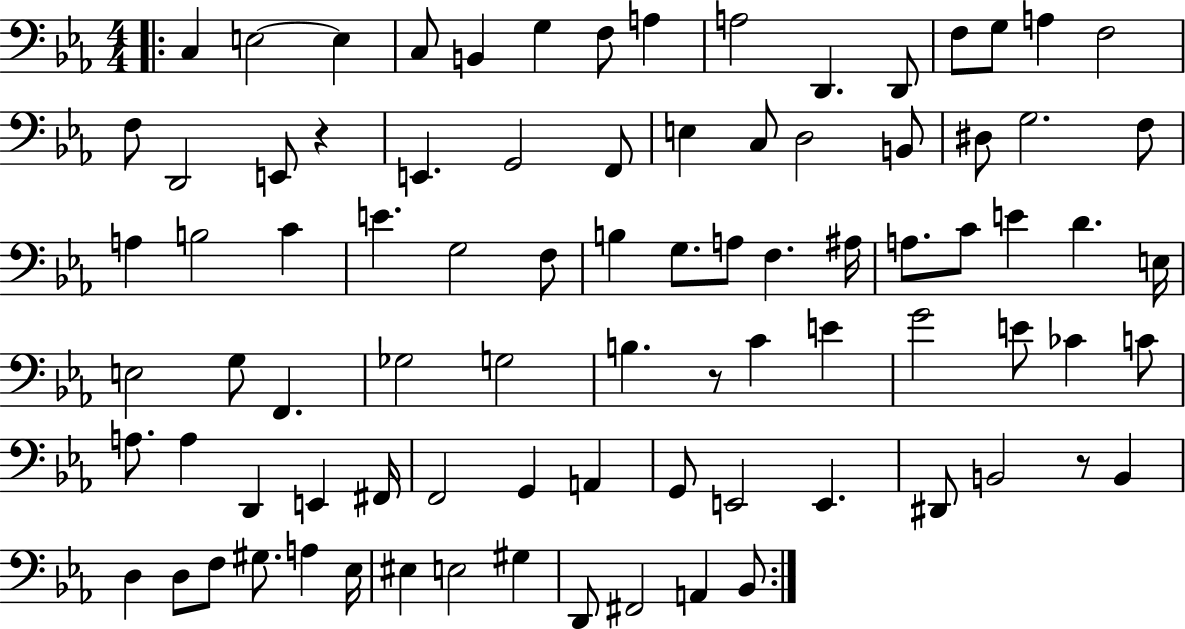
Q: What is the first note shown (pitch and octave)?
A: C3